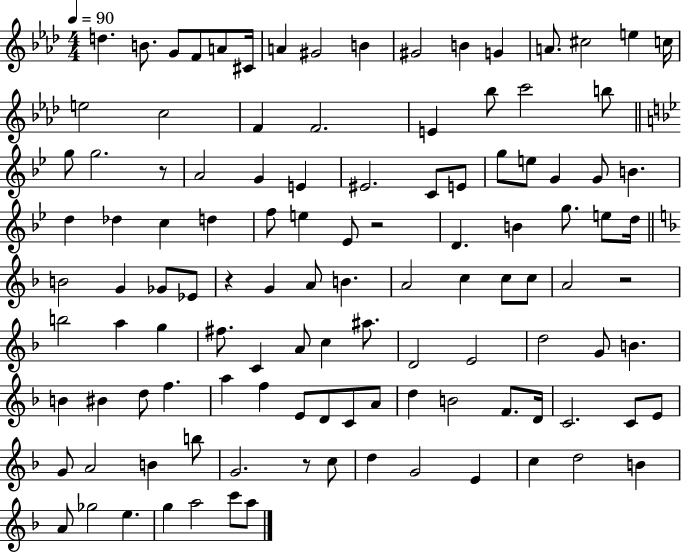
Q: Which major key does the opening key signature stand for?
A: Ab major